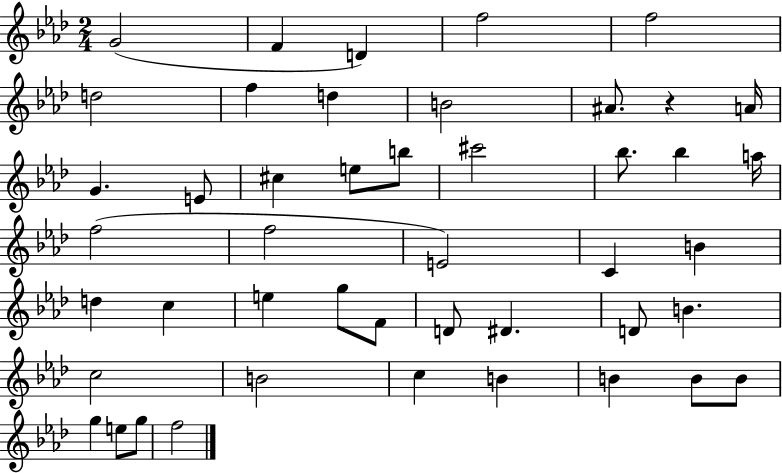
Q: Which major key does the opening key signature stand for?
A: Ab major